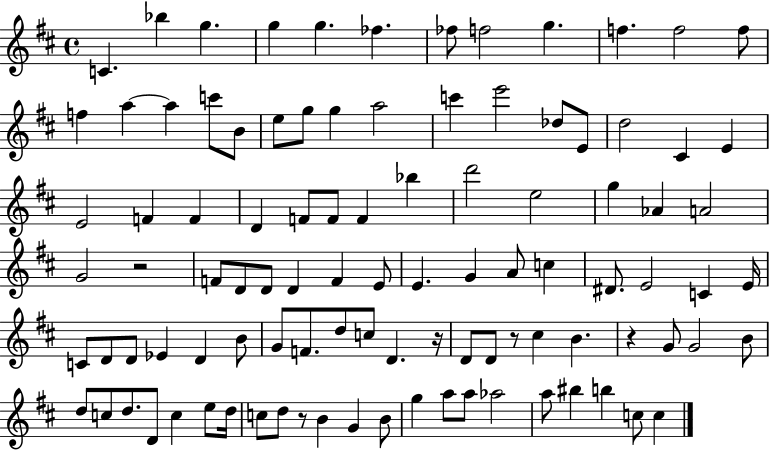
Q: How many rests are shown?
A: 5